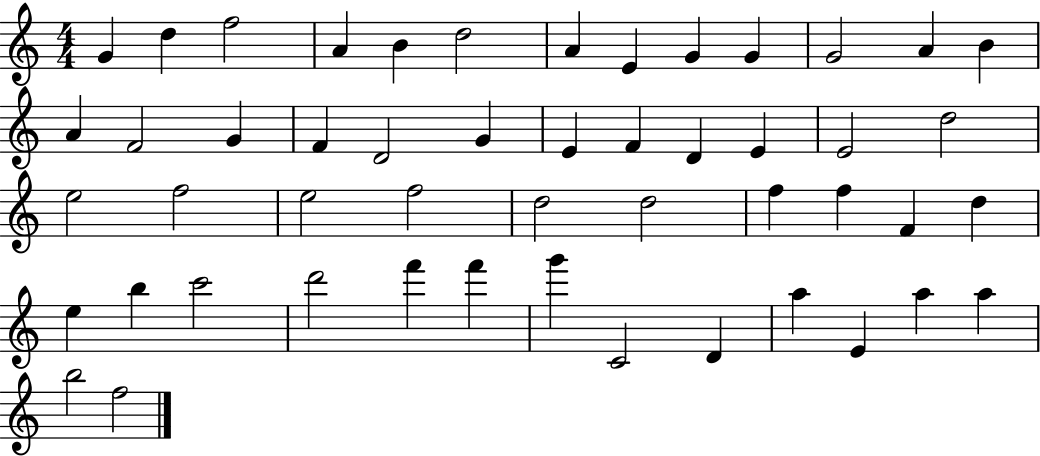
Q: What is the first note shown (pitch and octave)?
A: G4